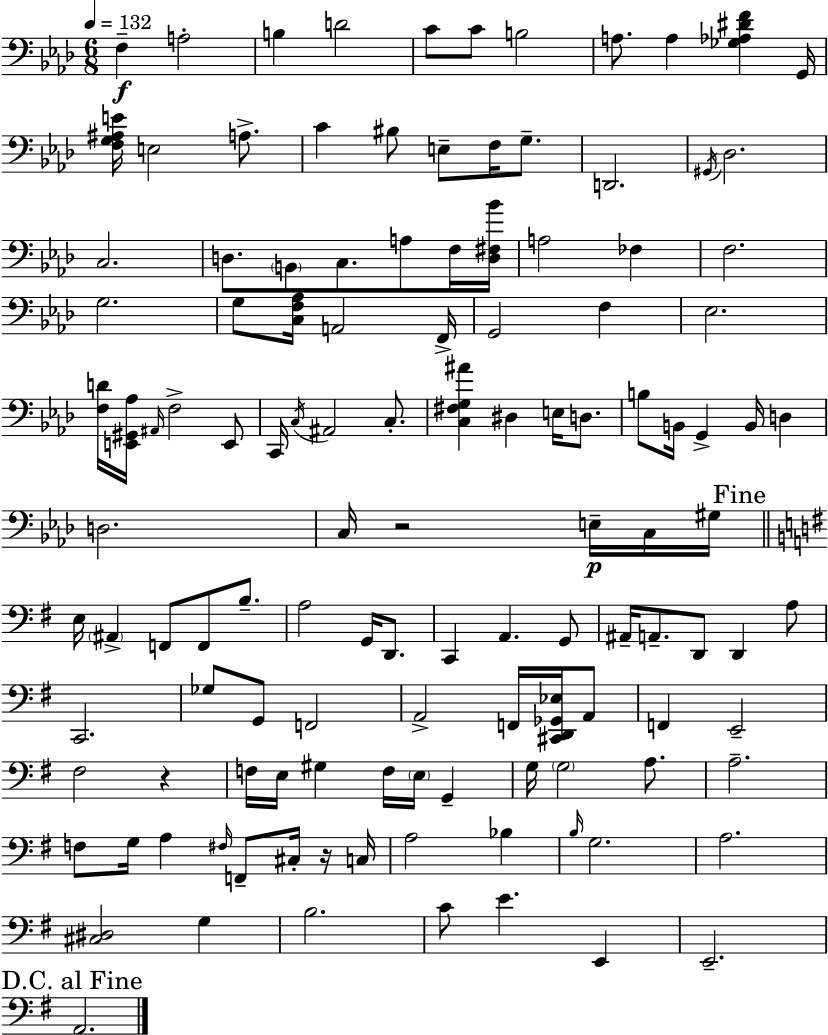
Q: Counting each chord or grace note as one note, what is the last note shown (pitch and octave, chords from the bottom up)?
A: A2